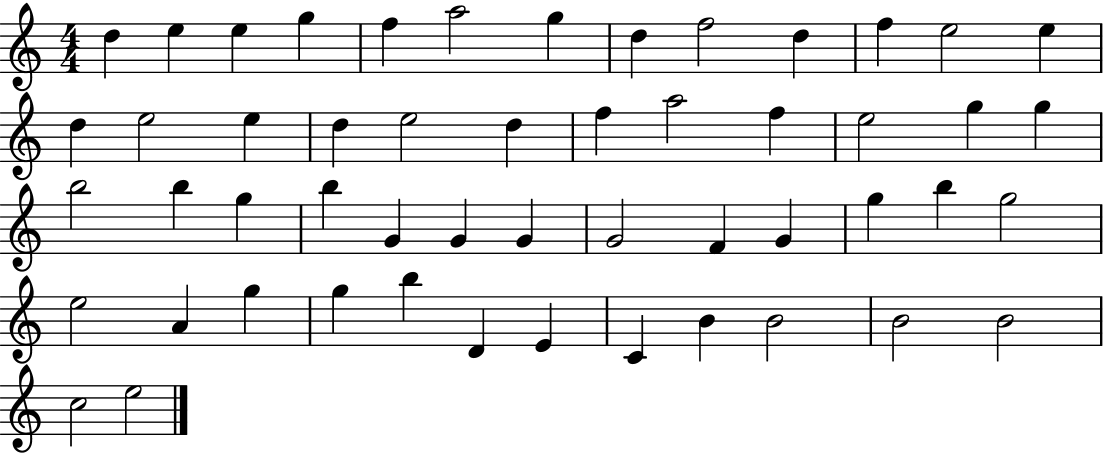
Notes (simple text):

D5/q E5/q E5/q G5/q F5/q A5/h G5/q D5/q F5/h D5/q F5/q E5/h E5/q D5/q E5/h E5/q D5/q E5/h D5/q F5/q A5/h F5/q E5/h G5/q G5/q B5/h B5/q G5/q B5/q G4/q G4/q G4/q G4/h F4/q G4/q G5/q B5/q G5/h E5/h A4/q G5/q G5/q B5/q D4/q E4/q C4/q B4/q B4/h B4/h B4/h C5/h E5/h